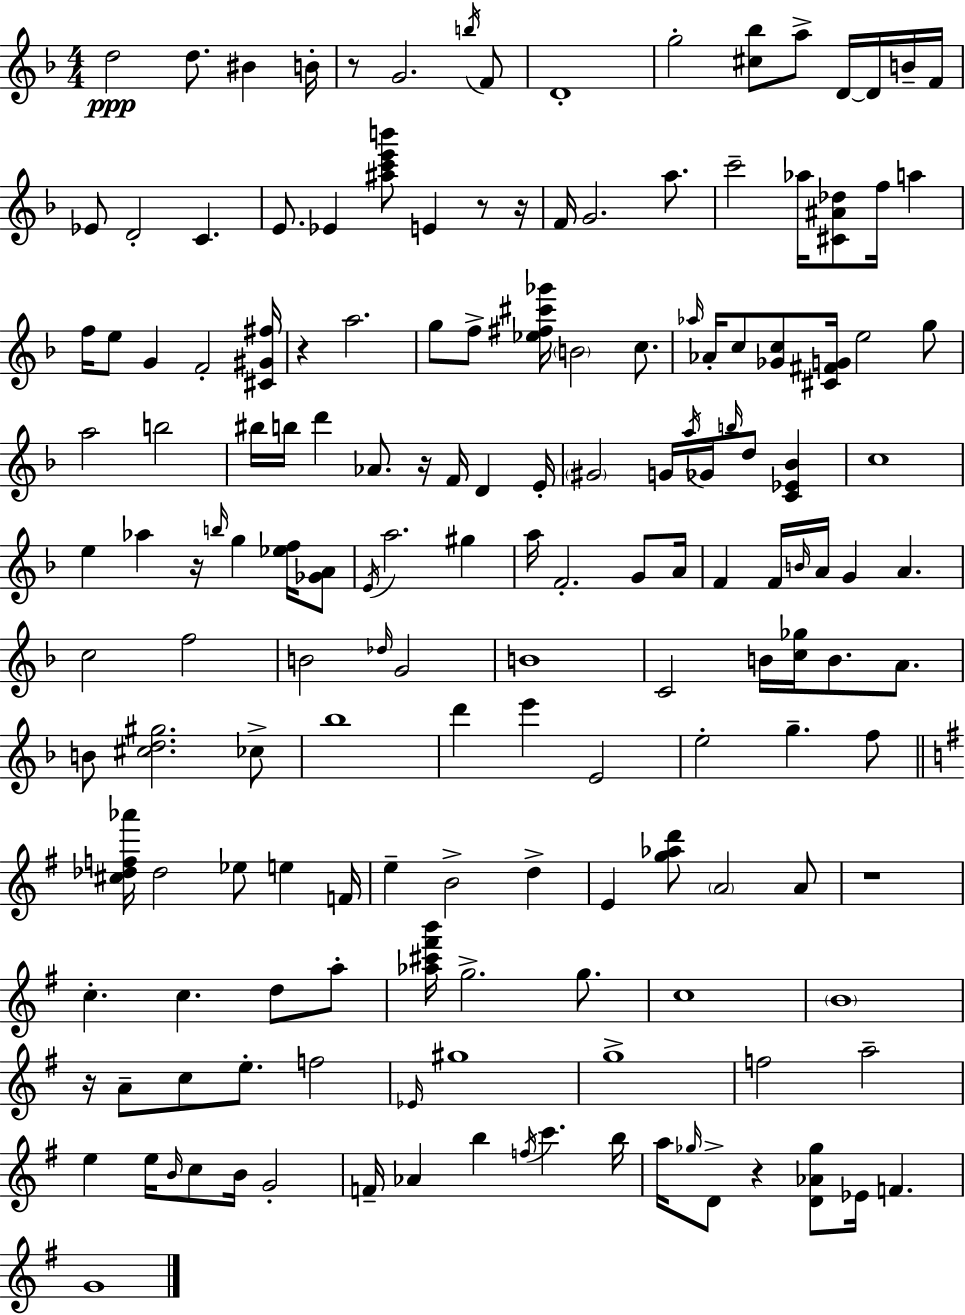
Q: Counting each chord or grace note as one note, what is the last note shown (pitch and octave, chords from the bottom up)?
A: G4